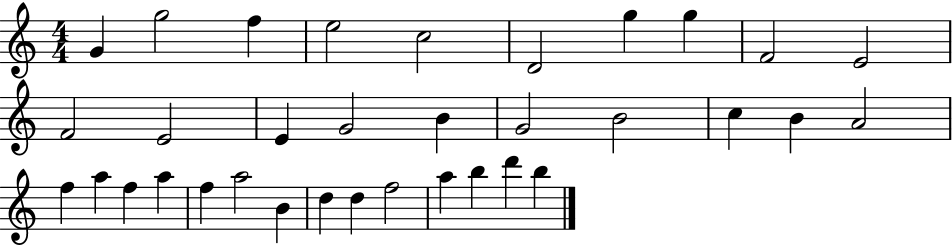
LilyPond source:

{
  \clef treble
  \numericTimeSignature
  \time 4/4
  \key c \major
  g'4 g''2 f''4 | e''2 c''2 | d'2 g''4 g''4 | f'2 e'2 | \break f'2 e'2 | e'4 g'2 b'4 | g'2 b'2 | c''4 b'4 a'2 | \break f''4 a''4 f''4 a''4 | f''4 a''2 b'4 | d''4 d''4 f''2 | a''4 b''4 d'''4 b''4 | \break \bar "|."
}